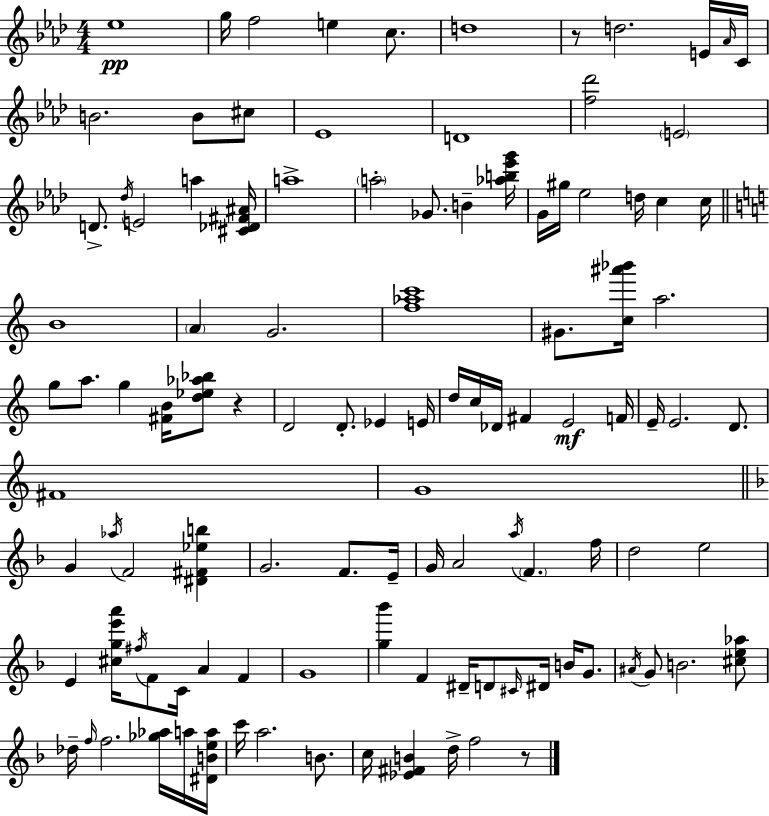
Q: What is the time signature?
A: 4/4